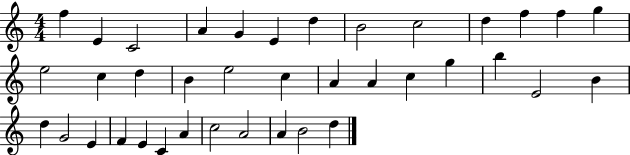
X:1
T:
M:4/4
L:1/8
K:C
f2 E2 C4 | A2 G2 E2 d2 | B4 c4 | d2 f2 f2 g2 |
e4 c2 d2 | B2 e4 c2 | A2 A2 c2 g2 | b2 E4 B2 |
d2 G4 E2 | F2 E2 C2 A2 | c4 A4 | A2 B4 d2 |]